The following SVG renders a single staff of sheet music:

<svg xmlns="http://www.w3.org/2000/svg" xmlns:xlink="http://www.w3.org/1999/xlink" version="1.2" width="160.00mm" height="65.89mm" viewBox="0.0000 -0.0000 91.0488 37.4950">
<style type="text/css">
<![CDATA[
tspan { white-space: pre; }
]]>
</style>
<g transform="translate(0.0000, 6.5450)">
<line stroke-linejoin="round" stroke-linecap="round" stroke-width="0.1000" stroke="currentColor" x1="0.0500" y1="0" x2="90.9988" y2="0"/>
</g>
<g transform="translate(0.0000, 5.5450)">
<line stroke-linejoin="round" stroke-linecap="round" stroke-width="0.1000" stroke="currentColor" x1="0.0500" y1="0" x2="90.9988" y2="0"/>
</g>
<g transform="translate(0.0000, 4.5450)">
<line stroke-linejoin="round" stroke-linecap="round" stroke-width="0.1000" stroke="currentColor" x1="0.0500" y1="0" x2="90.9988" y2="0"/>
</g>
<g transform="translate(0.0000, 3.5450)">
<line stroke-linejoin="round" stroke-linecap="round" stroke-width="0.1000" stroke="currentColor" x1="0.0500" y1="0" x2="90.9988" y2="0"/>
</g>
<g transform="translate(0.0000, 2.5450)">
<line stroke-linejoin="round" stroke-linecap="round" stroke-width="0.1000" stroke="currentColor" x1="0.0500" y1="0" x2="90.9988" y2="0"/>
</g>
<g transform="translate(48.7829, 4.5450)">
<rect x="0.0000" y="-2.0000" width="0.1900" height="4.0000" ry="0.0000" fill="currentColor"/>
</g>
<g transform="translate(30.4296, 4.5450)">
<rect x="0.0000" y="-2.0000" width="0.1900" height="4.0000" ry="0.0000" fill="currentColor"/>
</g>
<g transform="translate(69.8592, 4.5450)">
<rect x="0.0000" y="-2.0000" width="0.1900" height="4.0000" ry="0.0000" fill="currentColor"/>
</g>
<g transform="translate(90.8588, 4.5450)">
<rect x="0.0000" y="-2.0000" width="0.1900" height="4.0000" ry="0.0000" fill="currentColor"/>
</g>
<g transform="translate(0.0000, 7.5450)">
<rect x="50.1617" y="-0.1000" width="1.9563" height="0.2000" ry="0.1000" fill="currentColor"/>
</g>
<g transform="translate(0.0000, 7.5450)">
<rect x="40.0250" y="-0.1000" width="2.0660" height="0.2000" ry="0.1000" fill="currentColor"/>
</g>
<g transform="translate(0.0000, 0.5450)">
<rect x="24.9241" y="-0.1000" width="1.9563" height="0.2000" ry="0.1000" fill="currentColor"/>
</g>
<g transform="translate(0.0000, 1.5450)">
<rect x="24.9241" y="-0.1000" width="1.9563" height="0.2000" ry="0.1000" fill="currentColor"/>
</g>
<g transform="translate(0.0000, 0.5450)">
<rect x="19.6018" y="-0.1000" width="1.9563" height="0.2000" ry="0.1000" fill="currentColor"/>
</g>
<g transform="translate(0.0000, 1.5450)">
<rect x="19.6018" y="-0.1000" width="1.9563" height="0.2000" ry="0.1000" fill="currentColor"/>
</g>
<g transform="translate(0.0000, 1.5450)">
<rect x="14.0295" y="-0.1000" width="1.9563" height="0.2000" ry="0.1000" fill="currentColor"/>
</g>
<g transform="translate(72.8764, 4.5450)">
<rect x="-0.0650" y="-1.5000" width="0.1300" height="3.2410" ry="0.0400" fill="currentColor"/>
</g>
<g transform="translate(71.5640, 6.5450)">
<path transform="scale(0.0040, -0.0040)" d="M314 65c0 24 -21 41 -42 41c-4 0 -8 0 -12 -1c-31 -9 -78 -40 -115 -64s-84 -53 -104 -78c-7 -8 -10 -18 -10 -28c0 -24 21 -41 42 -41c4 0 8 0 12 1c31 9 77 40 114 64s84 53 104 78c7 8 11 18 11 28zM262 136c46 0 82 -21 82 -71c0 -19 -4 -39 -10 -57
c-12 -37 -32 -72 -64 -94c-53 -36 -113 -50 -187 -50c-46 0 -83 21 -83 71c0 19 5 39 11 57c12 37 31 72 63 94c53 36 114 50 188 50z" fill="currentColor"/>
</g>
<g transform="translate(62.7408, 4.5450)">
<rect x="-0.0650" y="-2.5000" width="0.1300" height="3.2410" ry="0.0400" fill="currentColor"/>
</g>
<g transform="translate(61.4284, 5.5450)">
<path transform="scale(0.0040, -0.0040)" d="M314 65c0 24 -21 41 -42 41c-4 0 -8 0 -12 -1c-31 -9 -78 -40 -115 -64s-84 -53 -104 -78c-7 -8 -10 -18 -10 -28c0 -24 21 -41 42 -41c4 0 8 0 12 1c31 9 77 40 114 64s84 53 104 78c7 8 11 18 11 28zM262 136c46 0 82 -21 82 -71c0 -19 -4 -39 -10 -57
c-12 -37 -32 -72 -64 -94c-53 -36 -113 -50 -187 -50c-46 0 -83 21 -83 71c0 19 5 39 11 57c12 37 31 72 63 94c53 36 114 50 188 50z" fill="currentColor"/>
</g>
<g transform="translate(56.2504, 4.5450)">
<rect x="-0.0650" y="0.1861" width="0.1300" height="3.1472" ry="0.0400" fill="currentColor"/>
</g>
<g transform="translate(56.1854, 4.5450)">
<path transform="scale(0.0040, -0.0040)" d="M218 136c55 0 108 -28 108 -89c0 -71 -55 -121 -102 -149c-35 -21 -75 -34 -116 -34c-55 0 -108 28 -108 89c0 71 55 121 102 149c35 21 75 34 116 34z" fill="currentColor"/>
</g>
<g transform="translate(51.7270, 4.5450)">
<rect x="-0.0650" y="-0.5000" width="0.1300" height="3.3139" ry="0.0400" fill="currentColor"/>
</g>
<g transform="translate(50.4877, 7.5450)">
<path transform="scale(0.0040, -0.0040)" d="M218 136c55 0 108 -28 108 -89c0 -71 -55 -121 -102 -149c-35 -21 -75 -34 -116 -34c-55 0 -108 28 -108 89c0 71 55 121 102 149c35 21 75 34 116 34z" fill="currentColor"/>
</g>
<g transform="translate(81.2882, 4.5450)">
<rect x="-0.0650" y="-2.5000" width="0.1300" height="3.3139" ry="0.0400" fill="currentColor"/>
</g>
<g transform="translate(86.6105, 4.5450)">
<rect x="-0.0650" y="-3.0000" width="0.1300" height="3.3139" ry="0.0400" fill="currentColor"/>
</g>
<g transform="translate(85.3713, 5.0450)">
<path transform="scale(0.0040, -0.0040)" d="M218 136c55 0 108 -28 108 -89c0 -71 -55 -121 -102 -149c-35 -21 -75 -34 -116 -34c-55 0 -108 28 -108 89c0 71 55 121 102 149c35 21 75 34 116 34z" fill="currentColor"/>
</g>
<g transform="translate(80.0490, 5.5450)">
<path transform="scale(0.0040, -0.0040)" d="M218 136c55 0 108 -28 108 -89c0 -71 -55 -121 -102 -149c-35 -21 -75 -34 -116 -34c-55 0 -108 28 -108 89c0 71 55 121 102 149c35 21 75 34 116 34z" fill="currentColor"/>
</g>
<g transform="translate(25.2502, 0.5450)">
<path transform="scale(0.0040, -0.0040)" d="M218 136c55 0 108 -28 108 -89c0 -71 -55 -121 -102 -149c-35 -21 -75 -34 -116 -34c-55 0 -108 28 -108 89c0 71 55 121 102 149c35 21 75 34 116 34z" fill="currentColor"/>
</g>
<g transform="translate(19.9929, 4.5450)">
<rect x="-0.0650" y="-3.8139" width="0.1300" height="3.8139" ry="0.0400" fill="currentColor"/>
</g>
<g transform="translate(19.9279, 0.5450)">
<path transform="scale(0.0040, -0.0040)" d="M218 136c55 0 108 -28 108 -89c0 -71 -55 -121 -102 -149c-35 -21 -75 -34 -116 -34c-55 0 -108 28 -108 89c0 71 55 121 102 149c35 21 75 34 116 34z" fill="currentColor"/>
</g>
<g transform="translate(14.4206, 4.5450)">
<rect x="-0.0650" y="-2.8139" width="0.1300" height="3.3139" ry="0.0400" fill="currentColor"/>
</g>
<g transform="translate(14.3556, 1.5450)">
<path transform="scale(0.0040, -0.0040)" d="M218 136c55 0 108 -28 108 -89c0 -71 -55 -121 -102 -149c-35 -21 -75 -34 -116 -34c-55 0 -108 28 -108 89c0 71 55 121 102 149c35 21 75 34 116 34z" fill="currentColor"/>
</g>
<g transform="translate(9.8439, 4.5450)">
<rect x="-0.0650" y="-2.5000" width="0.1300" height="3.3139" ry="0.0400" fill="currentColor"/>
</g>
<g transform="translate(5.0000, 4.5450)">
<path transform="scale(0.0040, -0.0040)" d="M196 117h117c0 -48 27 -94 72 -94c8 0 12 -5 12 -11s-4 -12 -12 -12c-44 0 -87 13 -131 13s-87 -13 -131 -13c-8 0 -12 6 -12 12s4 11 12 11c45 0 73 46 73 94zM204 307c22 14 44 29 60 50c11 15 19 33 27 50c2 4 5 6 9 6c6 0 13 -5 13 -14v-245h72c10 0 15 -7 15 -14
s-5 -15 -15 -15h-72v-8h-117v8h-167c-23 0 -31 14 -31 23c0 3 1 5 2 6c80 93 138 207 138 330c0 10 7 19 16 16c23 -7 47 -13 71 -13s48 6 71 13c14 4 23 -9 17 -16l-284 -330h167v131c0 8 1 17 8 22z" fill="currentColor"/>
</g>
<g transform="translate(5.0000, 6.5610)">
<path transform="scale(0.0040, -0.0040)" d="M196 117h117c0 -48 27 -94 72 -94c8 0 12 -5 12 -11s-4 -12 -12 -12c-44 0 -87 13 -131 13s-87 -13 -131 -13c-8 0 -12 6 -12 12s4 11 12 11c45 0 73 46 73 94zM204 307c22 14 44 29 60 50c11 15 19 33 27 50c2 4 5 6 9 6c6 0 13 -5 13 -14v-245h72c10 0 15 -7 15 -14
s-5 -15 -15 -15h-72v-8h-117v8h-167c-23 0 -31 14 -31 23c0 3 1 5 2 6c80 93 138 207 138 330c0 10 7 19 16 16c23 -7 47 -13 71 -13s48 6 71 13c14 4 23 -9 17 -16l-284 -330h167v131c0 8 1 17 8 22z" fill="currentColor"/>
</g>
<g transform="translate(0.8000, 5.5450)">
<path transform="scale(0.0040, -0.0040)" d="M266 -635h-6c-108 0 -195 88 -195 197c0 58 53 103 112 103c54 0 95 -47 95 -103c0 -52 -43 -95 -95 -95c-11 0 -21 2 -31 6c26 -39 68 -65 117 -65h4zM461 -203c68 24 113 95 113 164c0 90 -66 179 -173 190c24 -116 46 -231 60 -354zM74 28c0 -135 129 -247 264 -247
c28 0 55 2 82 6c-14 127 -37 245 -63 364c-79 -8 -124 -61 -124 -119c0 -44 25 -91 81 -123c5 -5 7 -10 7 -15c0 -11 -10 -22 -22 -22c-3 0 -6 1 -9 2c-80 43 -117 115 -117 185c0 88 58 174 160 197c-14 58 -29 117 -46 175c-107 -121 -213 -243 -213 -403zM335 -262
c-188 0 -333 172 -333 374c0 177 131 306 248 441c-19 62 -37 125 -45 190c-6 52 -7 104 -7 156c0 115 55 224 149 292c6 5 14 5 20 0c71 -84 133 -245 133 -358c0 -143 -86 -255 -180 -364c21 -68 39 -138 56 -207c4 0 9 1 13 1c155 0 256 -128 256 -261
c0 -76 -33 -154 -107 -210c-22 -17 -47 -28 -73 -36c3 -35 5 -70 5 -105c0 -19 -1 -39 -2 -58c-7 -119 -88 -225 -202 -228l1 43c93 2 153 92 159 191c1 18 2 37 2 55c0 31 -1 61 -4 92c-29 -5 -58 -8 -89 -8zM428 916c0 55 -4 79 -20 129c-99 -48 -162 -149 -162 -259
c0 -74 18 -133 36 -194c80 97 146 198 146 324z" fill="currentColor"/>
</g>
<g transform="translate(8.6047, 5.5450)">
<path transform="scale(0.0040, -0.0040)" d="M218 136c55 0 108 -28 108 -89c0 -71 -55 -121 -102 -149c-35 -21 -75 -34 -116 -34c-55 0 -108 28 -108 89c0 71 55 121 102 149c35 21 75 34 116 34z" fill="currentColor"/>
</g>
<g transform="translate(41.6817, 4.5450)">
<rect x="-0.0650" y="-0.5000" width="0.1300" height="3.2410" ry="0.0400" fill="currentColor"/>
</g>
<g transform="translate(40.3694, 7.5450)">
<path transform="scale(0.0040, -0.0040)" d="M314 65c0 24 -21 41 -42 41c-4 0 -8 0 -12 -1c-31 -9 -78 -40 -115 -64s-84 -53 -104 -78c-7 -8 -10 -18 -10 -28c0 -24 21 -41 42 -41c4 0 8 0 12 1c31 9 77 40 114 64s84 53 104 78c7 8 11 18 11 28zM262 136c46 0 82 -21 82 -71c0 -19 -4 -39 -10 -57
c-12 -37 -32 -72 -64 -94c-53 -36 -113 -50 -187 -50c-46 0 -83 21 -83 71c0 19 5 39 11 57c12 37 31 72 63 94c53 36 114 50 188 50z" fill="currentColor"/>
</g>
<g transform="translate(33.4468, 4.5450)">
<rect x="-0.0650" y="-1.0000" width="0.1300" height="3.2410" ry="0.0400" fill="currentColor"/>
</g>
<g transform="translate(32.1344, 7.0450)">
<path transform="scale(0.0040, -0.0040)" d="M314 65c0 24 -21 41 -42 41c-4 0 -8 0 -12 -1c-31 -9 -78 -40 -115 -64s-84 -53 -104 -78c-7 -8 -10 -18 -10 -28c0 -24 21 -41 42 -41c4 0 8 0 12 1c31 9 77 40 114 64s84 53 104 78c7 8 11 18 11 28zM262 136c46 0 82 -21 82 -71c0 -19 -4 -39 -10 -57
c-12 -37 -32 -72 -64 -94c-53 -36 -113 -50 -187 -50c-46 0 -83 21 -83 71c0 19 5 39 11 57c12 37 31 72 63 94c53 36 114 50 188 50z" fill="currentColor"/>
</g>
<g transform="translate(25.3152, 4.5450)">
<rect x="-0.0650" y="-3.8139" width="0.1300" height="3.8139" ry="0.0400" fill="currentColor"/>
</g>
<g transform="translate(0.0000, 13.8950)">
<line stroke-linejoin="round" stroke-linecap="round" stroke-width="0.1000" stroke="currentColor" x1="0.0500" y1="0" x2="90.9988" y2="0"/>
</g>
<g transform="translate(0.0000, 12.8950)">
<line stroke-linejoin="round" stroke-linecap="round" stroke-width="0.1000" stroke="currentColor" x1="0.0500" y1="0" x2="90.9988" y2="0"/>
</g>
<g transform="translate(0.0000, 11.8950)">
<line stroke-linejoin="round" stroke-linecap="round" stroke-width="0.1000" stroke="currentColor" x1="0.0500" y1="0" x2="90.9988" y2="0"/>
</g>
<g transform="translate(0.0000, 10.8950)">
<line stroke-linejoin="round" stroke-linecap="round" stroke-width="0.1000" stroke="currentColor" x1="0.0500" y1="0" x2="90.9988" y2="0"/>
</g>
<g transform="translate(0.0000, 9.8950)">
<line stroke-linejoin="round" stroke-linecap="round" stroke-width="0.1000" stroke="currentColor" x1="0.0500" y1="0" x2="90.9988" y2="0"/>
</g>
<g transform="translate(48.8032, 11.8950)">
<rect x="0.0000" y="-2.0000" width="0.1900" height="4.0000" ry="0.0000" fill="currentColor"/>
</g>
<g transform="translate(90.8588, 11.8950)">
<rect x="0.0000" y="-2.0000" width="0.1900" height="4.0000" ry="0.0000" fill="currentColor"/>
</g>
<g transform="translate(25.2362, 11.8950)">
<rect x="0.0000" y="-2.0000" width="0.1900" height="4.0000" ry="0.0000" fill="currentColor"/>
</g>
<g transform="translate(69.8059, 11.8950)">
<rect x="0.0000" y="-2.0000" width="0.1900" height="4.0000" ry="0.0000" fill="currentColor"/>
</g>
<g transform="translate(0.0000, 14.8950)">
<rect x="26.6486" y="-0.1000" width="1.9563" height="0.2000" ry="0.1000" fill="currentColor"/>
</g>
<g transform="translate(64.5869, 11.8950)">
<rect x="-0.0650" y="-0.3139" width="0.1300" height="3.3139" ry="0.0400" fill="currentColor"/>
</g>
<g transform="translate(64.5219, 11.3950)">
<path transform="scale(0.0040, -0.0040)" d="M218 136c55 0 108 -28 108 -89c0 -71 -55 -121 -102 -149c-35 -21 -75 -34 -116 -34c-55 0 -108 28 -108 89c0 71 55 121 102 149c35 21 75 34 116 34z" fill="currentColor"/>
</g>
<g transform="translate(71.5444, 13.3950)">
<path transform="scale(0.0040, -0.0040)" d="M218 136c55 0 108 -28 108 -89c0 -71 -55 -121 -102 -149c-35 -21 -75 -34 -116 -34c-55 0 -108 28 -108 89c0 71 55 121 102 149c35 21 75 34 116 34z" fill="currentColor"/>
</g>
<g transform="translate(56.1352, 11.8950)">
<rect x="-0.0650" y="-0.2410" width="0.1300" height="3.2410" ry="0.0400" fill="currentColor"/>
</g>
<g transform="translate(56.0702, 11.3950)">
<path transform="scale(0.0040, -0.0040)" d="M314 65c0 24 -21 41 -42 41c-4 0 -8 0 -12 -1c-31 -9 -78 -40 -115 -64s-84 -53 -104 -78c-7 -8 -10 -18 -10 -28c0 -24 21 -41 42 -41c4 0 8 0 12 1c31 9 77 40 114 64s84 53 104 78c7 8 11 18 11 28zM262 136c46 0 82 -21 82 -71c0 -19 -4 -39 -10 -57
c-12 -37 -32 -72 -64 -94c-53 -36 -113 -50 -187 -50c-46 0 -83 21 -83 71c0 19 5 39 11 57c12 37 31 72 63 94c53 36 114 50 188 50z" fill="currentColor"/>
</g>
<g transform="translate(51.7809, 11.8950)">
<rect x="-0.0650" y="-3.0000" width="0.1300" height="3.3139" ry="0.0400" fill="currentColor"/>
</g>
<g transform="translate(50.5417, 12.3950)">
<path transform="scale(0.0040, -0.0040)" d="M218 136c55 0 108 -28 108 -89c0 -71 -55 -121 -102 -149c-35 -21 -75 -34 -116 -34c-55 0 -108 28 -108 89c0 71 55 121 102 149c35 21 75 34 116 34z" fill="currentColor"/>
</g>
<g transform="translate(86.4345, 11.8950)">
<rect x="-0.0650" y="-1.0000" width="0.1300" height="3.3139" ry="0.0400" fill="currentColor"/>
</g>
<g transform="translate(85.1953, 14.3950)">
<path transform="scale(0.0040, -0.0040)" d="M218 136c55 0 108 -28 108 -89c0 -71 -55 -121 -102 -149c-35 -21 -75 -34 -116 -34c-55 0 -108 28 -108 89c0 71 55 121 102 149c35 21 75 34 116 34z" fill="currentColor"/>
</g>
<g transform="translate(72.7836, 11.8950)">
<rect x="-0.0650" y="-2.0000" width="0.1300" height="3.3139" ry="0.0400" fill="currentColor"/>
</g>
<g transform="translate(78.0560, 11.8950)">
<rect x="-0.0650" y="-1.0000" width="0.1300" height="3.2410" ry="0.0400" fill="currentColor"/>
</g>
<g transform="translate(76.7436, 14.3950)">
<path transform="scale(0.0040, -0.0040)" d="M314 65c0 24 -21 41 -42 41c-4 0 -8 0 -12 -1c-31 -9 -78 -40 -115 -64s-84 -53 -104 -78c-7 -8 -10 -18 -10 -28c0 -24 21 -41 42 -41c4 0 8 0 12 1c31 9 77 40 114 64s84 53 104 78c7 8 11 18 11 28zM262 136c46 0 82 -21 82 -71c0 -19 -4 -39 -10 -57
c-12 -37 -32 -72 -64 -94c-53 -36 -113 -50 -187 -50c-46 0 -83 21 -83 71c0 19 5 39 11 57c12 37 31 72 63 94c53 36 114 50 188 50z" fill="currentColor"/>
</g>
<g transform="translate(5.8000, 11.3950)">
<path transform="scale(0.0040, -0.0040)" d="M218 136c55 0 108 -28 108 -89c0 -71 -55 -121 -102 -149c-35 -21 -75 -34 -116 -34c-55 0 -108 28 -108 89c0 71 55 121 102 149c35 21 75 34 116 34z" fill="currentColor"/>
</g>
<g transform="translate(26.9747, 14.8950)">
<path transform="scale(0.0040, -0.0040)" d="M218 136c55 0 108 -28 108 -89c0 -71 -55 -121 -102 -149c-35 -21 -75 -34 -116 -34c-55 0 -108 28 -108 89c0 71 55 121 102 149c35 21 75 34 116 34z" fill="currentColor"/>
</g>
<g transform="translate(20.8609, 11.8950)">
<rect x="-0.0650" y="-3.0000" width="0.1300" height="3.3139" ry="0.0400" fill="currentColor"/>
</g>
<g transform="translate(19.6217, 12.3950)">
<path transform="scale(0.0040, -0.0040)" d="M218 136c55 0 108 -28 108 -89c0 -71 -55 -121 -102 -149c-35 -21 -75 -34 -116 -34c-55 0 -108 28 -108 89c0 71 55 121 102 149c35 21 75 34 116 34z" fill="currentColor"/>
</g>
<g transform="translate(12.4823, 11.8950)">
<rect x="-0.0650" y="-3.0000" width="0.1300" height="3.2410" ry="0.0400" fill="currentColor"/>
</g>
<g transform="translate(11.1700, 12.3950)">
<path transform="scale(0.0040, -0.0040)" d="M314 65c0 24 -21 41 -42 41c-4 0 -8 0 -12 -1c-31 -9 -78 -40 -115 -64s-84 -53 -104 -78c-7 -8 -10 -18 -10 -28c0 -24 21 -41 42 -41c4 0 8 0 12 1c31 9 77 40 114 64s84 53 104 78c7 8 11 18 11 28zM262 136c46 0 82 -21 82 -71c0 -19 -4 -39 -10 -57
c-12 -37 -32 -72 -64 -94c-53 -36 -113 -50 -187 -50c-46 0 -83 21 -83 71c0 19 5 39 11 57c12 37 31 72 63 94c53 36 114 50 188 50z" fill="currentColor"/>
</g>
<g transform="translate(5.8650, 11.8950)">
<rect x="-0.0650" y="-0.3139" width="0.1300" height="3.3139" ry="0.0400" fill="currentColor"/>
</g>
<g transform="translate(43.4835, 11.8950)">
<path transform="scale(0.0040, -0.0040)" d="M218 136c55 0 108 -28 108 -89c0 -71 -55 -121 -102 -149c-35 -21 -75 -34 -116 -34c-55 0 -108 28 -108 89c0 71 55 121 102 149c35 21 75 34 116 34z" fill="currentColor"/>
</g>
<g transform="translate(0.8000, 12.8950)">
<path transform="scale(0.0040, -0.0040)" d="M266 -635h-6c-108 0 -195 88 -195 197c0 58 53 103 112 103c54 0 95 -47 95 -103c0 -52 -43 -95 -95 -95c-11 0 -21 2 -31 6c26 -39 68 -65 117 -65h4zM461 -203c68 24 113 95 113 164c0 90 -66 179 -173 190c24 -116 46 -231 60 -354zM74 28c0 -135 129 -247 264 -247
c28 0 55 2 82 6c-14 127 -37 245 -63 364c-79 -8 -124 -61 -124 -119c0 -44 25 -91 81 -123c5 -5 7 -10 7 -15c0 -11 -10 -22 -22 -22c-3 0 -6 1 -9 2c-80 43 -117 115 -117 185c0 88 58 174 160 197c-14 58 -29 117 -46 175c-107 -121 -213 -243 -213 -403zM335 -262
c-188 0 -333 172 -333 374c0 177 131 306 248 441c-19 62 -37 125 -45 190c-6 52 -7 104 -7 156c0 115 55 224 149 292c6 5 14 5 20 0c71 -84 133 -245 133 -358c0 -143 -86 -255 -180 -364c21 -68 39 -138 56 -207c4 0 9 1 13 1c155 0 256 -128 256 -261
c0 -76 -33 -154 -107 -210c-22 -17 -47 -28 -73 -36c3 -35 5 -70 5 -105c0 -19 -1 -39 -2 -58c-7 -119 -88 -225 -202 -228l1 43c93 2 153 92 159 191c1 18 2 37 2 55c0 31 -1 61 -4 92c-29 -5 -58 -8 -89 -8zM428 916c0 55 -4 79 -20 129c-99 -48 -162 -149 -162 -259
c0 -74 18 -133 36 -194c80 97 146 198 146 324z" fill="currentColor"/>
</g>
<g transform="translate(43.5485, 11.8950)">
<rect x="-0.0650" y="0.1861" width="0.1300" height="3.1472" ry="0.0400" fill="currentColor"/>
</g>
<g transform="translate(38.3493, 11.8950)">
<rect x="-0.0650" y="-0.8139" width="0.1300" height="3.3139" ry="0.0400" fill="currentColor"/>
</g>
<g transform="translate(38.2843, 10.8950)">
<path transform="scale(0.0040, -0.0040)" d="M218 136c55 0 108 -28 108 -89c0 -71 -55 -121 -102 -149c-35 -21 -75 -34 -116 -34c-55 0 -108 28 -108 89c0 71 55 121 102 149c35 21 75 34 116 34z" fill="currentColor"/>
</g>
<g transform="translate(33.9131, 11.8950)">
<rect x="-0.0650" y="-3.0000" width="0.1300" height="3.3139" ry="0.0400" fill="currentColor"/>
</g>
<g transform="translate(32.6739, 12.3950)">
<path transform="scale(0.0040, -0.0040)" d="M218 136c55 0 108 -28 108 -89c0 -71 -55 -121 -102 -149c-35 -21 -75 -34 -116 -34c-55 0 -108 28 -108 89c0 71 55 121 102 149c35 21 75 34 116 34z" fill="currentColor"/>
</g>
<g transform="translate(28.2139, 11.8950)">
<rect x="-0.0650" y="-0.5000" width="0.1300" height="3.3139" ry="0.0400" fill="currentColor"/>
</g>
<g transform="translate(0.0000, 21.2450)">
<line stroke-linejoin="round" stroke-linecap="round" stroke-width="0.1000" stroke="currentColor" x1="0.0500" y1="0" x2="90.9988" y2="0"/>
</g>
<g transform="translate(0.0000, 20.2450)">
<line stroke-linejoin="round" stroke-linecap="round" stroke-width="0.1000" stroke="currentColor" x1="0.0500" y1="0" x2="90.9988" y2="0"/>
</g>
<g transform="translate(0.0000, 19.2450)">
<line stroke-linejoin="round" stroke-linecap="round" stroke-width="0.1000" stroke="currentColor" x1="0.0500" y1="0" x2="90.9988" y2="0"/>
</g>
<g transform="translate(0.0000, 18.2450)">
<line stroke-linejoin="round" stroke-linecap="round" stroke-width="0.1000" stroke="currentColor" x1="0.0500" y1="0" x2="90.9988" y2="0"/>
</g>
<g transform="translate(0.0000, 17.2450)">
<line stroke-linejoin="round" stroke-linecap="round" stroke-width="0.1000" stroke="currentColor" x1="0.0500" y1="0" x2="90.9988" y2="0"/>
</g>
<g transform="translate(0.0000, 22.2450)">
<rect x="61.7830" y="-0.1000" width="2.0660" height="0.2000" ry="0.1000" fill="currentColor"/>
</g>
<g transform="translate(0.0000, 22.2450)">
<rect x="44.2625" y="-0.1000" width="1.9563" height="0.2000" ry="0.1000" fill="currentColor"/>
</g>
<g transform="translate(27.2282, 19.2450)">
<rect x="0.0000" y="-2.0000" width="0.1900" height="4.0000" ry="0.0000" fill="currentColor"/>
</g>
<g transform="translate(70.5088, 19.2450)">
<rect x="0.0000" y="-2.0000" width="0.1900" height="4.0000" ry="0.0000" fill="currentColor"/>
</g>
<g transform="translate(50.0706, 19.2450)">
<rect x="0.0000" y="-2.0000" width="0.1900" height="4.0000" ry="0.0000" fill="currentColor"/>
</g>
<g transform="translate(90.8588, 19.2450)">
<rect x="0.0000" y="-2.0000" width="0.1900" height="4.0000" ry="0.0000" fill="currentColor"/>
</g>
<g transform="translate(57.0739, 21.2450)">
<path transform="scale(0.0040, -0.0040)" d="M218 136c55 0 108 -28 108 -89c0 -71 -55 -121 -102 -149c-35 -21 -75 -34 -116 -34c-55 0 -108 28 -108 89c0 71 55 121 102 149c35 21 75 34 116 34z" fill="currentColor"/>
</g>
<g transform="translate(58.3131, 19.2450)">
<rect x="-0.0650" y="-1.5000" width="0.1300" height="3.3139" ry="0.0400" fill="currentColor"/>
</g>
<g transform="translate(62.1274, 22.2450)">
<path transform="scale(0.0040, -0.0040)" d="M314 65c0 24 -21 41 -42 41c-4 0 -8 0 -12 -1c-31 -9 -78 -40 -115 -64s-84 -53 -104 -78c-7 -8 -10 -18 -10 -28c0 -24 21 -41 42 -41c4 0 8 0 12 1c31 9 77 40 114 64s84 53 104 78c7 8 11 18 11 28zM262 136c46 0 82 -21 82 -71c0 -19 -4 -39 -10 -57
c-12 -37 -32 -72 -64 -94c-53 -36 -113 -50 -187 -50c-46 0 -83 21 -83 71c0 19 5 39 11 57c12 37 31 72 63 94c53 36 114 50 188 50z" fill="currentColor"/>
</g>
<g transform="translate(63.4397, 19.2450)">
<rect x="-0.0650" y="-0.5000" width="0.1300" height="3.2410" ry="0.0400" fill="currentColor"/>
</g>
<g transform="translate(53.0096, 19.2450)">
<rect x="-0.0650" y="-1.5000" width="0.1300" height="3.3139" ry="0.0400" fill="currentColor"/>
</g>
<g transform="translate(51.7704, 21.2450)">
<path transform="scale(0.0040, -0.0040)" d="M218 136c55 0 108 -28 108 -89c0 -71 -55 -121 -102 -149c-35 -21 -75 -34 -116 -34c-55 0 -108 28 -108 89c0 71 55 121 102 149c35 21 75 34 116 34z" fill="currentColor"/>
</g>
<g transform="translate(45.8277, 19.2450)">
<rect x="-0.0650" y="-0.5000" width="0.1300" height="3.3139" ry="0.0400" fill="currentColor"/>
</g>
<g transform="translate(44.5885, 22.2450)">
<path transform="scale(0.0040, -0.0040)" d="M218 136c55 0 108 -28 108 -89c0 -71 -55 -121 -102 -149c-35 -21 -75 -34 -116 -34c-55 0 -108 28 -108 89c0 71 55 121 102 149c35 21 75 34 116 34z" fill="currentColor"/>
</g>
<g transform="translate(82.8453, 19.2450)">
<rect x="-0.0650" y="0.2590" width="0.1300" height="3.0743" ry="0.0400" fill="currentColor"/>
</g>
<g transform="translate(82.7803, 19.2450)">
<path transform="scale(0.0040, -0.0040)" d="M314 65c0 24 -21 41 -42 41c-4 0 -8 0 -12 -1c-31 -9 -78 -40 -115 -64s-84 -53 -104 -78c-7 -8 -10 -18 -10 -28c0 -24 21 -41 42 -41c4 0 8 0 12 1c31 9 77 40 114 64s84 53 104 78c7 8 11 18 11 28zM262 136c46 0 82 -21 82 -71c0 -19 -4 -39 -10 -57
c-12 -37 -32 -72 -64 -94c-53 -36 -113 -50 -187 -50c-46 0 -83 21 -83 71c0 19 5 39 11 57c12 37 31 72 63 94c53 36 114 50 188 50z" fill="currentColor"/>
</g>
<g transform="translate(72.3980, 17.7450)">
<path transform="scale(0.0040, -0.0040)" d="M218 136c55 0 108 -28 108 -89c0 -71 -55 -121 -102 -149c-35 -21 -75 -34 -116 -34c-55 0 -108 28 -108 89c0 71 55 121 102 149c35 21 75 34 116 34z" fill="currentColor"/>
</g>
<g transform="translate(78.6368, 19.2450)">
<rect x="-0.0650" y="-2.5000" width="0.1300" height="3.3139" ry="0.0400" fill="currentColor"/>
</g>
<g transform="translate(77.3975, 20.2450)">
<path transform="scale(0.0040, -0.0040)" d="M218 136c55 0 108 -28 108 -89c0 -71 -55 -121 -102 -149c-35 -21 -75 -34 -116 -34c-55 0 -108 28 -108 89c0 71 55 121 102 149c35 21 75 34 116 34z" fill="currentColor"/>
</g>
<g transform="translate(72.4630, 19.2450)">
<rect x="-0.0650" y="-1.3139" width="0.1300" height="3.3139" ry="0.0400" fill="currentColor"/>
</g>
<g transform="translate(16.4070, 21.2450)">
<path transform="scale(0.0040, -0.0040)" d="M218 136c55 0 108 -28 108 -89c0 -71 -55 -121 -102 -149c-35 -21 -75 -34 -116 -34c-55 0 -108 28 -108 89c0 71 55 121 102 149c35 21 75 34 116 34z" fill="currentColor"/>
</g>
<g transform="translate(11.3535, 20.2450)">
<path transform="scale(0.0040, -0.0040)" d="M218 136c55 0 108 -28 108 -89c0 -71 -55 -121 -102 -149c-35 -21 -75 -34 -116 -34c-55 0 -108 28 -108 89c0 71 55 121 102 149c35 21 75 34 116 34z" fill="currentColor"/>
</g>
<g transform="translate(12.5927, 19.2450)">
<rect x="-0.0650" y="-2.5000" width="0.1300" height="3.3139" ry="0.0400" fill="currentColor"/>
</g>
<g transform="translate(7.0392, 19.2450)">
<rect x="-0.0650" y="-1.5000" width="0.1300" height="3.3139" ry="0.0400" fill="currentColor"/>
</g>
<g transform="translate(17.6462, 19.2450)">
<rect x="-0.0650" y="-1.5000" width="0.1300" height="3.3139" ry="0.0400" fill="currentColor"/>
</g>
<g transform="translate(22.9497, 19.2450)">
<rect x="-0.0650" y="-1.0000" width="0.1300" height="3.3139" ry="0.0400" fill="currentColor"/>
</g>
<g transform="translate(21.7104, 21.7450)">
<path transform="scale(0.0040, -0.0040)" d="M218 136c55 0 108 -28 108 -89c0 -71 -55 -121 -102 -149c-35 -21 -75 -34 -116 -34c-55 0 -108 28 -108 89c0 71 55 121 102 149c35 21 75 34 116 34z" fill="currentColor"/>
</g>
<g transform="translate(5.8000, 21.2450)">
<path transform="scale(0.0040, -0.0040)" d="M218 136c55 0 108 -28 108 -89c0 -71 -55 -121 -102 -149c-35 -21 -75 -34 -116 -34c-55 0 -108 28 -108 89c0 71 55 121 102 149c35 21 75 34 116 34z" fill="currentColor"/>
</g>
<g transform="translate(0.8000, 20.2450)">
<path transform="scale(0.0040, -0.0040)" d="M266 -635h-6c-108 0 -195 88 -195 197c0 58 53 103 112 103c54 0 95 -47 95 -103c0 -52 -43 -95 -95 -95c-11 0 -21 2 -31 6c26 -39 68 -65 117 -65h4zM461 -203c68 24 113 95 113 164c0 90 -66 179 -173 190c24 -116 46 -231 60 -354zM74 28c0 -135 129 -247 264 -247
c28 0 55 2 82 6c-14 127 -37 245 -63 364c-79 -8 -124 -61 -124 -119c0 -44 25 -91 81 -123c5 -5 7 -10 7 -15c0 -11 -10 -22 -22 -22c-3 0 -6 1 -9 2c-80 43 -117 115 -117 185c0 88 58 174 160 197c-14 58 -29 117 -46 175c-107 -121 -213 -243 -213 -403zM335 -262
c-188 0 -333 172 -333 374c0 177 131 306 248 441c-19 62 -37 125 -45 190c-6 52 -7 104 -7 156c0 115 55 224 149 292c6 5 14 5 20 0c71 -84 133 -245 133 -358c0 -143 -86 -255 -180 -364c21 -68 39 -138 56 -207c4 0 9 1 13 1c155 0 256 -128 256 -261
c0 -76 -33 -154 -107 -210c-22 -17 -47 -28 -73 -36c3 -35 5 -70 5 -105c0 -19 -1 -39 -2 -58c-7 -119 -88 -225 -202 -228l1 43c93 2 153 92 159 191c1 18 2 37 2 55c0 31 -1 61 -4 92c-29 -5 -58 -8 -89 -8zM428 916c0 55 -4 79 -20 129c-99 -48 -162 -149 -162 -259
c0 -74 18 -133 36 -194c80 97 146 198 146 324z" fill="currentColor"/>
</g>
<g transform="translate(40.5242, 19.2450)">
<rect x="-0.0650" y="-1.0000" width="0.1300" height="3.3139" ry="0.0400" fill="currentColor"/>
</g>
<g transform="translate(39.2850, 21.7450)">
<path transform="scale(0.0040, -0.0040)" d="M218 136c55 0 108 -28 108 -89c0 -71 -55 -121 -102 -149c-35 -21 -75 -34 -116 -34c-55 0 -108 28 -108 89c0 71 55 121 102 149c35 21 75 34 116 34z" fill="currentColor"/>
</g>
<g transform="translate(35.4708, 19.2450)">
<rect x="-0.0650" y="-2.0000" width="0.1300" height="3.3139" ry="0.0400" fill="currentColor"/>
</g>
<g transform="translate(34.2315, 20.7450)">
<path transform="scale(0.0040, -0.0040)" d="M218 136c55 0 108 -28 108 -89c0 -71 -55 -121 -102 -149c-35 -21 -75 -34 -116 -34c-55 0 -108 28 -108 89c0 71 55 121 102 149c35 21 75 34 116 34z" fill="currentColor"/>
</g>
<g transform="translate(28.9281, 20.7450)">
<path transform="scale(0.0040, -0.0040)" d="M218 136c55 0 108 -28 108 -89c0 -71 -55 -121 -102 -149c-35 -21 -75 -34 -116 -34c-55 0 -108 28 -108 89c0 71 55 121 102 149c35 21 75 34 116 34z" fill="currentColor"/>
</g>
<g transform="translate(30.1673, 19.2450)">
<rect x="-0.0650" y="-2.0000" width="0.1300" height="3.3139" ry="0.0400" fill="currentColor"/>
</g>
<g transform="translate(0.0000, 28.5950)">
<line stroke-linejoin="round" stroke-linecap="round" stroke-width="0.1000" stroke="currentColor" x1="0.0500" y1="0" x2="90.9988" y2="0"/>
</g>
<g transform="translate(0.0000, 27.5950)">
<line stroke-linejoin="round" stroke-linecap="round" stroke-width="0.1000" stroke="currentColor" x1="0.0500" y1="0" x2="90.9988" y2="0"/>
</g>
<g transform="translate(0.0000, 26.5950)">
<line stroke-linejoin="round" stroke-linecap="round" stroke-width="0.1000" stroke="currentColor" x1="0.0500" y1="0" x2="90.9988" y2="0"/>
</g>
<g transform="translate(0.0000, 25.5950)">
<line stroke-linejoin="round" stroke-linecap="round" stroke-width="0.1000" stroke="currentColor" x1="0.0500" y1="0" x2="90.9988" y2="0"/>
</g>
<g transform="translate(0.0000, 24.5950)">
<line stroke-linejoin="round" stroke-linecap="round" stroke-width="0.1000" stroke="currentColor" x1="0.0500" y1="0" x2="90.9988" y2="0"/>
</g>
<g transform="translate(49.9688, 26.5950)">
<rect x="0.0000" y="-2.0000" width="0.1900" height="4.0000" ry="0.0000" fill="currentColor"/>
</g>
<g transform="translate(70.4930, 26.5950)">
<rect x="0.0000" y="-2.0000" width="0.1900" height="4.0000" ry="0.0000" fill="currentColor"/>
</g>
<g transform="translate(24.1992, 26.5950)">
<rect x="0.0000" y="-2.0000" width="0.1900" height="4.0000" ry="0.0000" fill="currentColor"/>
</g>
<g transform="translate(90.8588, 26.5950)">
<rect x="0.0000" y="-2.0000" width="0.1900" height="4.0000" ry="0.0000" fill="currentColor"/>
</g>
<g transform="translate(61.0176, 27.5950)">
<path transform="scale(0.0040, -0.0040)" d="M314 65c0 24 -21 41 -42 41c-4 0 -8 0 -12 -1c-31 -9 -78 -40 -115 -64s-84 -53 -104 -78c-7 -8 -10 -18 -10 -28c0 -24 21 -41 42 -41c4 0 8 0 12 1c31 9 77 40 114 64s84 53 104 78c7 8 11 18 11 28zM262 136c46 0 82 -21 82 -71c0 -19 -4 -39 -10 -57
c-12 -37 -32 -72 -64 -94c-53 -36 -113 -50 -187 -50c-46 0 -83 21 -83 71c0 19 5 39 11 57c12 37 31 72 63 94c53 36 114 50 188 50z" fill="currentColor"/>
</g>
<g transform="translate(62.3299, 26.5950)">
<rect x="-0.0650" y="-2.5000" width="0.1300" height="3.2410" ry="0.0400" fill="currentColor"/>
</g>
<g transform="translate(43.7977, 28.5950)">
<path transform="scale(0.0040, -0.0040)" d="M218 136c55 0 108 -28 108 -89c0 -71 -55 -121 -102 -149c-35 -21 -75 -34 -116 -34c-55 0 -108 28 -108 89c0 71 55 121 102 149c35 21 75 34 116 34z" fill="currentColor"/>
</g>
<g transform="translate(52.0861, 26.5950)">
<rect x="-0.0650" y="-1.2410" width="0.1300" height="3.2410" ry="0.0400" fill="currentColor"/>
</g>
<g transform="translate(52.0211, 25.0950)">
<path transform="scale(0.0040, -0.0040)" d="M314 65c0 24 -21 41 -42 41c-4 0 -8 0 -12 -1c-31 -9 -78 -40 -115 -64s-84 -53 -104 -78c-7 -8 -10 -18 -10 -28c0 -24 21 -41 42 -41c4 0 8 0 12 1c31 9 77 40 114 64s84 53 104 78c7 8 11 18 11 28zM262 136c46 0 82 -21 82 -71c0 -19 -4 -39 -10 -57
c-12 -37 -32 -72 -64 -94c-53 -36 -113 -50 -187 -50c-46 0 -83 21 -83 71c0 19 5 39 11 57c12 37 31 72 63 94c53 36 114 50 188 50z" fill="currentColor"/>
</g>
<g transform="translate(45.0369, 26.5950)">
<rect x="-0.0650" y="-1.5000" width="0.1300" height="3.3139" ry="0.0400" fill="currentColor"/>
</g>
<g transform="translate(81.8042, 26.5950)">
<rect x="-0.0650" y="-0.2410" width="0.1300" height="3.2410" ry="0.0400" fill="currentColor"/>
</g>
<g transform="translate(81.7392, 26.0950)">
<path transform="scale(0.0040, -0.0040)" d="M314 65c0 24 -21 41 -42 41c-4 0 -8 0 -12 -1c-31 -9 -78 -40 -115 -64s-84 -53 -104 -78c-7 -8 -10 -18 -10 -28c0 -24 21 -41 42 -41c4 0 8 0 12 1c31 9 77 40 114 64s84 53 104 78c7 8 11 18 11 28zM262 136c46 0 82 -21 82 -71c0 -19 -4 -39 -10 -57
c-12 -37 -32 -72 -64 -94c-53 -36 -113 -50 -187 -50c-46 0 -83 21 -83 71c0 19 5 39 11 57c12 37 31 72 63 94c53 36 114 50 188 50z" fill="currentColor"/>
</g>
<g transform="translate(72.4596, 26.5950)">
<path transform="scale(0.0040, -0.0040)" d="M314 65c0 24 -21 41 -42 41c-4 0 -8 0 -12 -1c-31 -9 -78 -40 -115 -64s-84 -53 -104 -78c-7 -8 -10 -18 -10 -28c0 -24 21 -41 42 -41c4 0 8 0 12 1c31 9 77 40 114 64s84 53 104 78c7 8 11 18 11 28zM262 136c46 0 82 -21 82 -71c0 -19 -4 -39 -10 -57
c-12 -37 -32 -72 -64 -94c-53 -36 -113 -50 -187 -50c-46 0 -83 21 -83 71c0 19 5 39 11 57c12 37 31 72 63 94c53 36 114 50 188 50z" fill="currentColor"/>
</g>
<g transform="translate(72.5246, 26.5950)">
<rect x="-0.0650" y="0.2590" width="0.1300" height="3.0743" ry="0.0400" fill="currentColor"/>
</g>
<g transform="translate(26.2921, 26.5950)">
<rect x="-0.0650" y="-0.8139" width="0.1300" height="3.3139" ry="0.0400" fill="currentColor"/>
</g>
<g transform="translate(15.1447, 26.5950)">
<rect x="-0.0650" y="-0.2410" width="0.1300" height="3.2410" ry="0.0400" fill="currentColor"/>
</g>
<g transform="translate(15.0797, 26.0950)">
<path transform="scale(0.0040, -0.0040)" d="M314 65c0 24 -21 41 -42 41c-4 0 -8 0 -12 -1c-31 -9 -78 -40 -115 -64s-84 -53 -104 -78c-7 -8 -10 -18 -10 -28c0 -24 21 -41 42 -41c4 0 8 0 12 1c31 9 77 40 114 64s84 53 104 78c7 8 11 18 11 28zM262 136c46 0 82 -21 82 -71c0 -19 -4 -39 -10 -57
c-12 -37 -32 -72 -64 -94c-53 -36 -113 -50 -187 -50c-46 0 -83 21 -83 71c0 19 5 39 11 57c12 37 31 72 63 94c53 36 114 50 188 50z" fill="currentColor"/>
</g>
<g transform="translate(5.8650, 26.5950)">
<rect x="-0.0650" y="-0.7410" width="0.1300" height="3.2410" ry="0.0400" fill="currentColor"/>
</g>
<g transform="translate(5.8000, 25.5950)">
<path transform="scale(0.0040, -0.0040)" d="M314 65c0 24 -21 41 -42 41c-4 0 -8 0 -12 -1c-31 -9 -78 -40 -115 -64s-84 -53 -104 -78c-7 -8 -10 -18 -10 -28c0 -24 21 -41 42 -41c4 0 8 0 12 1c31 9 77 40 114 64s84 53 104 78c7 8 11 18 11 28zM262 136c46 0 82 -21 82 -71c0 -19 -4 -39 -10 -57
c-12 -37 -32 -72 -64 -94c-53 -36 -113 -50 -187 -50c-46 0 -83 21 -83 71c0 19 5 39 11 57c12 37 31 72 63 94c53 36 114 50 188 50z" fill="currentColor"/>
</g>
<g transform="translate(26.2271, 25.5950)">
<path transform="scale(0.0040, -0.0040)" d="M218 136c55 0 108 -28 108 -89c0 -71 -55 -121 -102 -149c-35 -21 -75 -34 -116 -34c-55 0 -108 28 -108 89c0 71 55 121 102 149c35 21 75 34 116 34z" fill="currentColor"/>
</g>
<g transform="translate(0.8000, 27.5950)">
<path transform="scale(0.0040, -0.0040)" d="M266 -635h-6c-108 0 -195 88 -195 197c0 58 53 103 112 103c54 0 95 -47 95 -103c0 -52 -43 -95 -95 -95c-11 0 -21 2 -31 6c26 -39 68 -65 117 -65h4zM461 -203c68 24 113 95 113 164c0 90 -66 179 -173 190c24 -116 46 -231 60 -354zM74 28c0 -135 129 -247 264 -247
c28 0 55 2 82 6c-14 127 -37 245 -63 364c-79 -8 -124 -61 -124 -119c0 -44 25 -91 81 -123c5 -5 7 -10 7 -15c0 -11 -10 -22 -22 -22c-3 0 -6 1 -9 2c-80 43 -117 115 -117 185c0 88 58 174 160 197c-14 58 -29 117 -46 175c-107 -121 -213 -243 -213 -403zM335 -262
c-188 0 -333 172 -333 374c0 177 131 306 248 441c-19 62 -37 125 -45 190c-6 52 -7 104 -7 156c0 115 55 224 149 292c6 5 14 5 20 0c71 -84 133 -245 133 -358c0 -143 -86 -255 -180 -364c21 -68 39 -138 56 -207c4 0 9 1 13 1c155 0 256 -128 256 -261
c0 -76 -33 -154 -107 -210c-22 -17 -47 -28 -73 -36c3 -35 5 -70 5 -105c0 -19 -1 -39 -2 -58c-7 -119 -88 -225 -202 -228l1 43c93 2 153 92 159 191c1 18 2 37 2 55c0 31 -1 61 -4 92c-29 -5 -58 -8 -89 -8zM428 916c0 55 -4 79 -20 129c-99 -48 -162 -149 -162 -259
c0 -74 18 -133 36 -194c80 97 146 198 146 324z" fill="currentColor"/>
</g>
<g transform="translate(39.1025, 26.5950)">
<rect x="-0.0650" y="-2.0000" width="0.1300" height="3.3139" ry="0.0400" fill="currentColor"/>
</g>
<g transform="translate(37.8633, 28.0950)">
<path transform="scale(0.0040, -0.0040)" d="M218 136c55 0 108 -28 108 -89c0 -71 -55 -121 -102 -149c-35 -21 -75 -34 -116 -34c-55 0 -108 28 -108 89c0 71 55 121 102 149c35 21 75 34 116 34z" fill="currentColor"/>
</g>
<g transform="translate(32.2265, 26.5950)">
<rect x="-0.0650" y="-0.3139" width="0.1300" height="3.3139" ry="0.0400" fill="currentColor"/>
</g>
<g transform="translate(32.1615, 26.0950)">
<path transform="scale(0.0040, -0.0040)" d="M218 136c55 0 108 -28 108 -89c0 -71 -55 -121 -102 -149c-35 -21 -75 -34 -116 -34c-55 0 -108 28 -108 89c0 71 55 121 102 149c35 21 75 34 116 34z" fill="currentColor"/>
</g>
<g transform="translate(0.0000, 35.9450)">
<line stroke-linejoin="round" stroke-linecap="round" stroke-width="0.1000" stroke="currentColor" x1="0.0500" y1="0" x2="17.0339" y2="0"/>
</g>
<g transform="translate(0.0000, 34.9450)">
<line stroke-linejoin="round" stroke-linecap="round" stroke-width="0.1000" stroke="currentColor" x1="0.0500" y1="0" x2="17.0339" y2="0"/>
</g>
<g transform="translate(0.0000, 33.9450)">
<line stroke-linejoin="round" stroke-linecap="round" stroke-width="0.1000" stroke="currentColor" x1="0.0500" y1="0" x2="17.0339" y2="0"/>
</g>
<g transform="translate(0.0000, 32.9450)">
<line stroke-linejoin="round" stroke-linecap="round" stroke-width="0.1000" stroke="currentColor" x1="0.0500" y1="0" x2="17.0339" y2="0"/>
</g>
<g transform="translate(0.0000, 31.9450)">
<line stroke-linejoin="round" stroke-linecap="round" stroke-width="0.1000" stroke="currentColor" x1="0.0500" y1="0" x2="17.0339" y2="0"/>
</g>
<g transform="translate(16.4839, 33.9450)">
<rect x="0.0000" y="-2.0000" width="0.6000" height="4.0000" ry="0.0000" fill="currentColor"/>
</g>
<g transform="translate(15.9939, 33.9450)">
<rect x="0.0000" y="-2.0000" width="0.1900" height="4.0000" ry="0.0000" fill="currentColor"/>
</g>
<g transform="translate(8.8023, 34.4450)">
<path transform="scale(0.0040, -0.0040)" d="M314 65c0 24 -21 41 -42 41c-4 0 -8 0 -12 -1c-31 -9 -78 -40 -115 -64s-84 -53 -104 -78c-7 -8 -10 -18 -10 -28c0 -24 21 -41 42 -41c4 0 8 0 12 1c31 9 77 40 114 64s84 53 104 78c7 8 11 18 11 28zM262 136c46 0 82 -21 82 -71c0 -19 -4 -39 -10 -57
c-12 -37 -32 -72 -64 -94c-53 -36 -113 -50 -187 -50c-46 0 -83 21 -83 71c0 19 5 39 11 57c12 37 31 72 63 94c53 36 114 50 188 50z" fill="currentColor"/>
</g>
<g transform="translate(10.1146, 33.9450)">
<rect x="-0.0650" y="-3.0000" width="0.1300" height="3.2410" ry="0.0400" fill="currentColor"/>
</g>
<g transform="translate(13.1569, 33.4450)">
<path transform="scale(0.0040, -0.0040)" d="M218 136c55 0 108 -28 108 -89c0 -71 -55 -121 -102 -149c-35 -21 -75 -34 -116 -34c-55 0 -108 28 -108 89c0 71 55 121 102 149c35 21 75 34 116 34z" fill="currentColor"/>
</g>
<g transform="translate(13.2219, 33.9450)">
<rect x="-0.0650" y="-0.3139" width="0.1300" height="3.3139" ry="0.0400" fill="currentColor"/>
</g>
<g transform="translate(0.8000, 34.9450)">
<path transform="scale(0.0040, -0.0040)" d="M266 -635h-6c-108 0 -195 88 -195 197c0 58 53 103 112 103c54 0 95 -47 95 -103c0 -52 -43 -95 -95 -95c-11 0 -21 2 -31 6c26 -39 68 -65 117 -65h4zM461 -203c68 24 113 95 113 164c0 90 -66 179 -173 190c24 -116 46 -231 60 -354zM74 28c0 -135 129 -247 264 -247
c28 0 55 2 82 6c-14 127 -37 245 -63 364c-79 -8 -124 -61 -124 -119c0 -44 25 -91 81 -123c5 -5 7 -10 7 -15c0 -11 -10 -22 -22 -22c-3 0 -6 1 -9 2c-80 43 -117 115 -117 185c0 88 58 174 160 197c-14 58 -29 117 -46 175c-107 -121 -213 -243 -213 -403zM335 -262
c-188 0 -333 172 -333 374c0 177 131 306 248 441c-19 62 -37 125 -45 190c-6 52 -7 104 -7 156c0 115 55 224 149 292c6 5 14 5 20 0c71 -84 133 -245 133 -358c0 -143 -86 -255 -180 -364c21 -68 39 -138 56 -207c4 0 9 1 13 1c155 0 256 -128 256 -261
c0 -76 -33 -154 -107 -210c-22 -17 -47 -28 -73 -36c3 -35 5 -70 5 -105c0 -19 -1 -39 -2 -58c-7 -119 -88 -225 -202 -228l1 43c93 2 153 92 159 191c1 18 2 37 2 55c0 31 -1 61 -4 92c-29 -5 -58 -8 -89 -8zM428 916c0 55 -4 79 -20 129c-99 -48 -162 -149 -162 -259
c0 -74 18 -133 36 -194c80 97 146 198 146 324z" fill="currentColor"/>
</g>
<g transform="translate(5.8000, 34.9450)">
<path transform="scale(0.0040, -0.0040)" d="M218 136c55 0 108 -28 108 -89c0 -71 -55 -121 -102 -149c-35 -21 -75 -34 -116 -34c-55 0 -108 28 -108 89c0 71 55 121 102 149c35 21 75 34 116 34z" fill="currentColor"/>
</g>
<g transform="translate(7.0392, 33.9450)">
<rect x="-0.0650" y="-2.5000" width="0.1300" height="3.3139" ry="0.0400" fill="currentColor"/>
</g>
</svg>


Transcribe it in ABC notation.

X:1
T:
M:4/4
L:1/8
K:C
G2 a2 c'2 c'2 | D4 C4 | C2 B2 G4 | E4 G2 A2 |
c2 A4 A2 | C2 A2 d2 B2 | A2 c4 c2 | F2 D4 D2 |
E2 G2 E2 D2 | F2 F2 D2 C2 | E2 E2 C4 | e2 G2 B4 |
d4 c4 | d2 c2 F2 E2 | e4 G4 | B4 c4 |
G2 A4 c2 |]